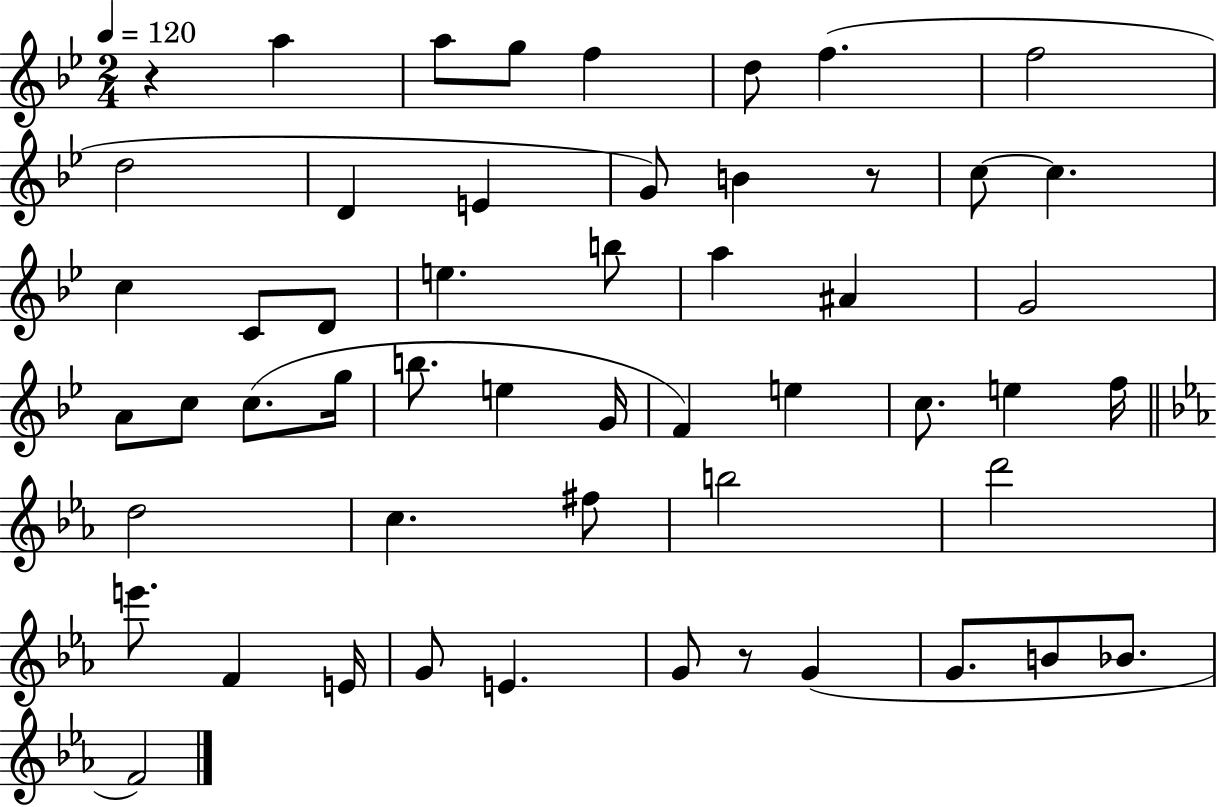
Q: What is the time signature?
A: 2/4